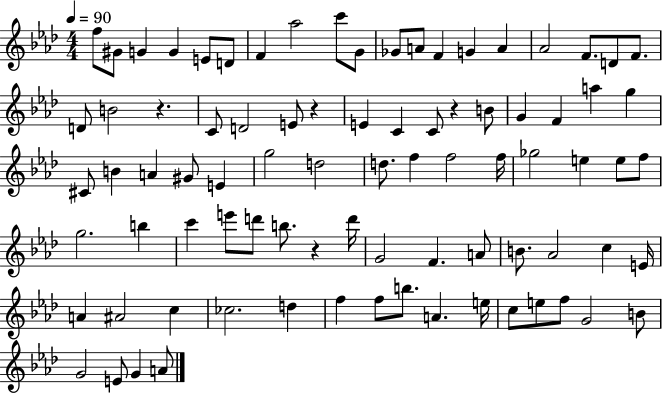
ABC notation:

X:1
T:
M:4/4
L:1/8
Q:1/4=90
K:Ab
f ^G =G2 =G2 =E =D | F2 a4 c' G | _G =A F2 =G2 =A2 | A4 F3/2 =D F3/2 |
=D =B4 z3 | C =D4 =E z2 | =E2 C2 C z2 =B | G2 F2 =a2 g2 |
^C =B2 =A2 ^G =E2 | g4 =d4 | =d3/2 f2 f4 f/2 | _g4 =e2 =e f |
g6 =b2 | c'2 =e' =d' =b3/2 z2 =d'/2 | G4 F3 =A | =B3/2 A4 c2 =E/2 |
=A2 ^A4 c2 | _c6 =d2 | f2 f =b3/2 =A3 =e/2 | c =e f G4 =B |
G4 =E G2 =A |]